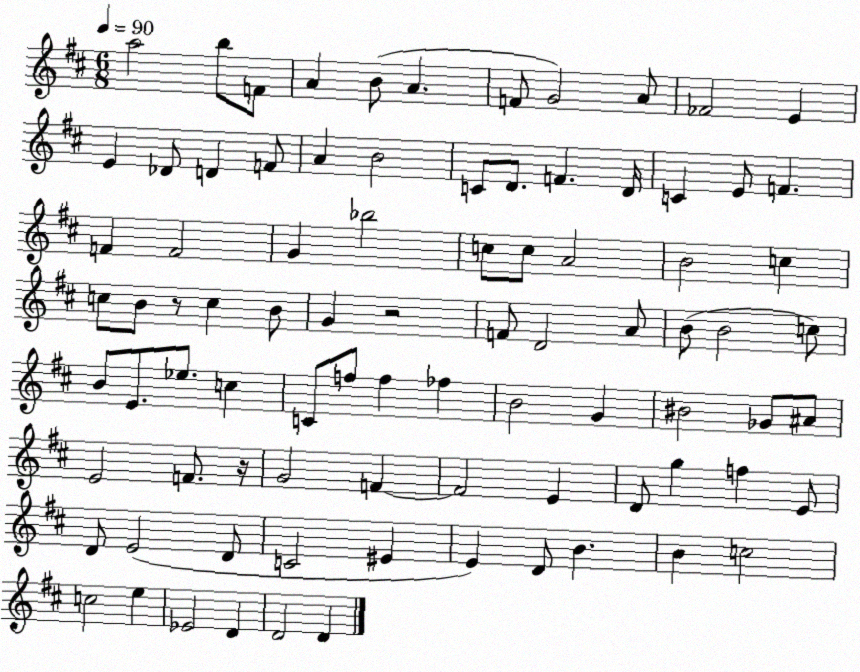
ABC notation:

X:1
T:
M:6/8
L:1/8
Q:1/4=90
K:D
a4 b =F | A2 (B A3 | =F G4) A | _F4 E2 |
E2 _D =D2 =F | A2 B4 | =C D3/2 =F3 D/2 | =C2 E =F3 |
=F2 =F4 | G2 _b4 | =c =c A4 | B4 =c2 |
=c B z =c2 B | G2 z4 | =F D4 A | (B B4 =c) |
B E3/2 _e3/2 =c2 | =C =f =f2 _f2 | B4 G2 | ^B4 _G ^A |
E4 =F3/2 z/2 | G4 =F2- | =F4 E2 | D g2 =f2 E |
D (E4 D | =C4 ^E2 | E2) D B3 | B2 =c4 |
=c4 e2 | _E4 D2 | D4 D2 |]